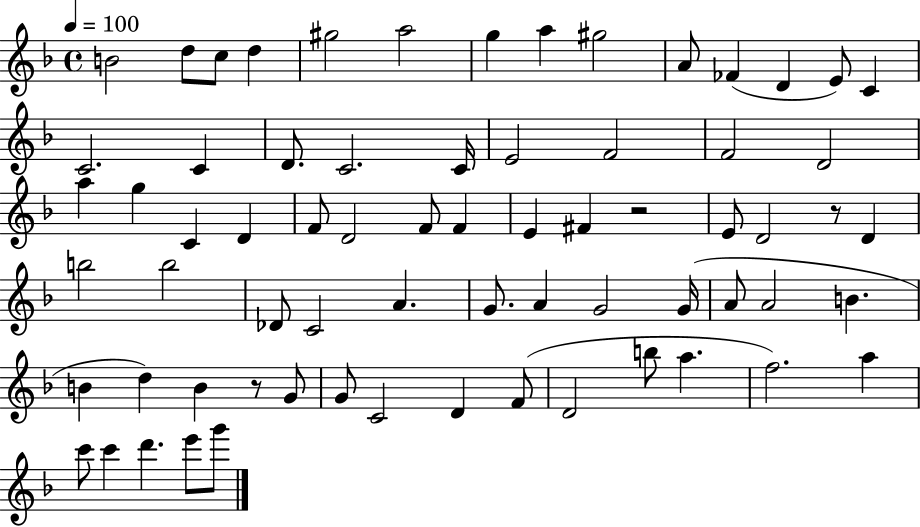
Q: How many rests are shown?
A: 3